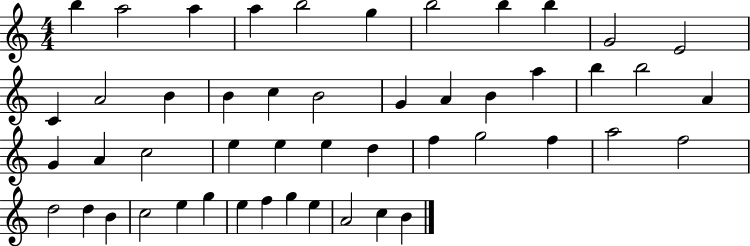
B5/q A5/h A5/q A5/q B5/h G5/q B5/h B5/q B5/q G4/h E4/h C4/q A4/h B4/q B4/q C5/q B4/h G4/q A4/q B4/q A5/q B5/q B5/h A4/q G4/q A4/q C5/h E5/q E5/q E5/q D5/q F5/q G5/h F5/q A5/h F5/h D5/h D5/q B4/q C5/h E5/q G5/q E5/q F5/q G5/q E5/q A4/h C5/q B4/q